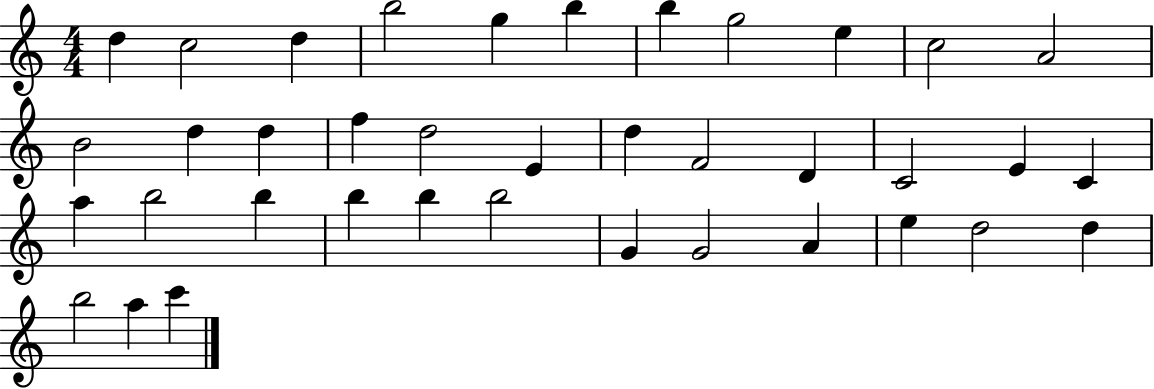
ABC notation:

X:1
T:
M:4/4
L:1/8
K:C
d2 c4 d2 | b4 g2 b2 | b2 g4 e2 | c4 A4 |
B4 d2 d2 | f2 d4 E2 | d2 F4 D2 | C4 E2 C2 |
a2 b4 b2 | b2 b2 b4 | G2 G4 A2 | e2 d4 d2 |
b4 a2 c'2 |]